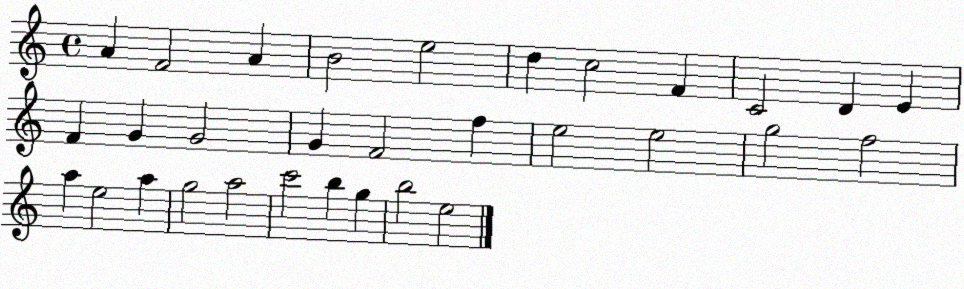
X:1
T:
M:C
L:1/8
K:C
A2 F4 A2 | B4 e4 | d2 c4 F2 | C4 D2 E2 |
F2 G2 G4 | G2 F4 f2 | e4 e4 | g4 f4 |
a2 e4 a2 | g4 a4 | c'4 b2 g2 | b4 e4 |]